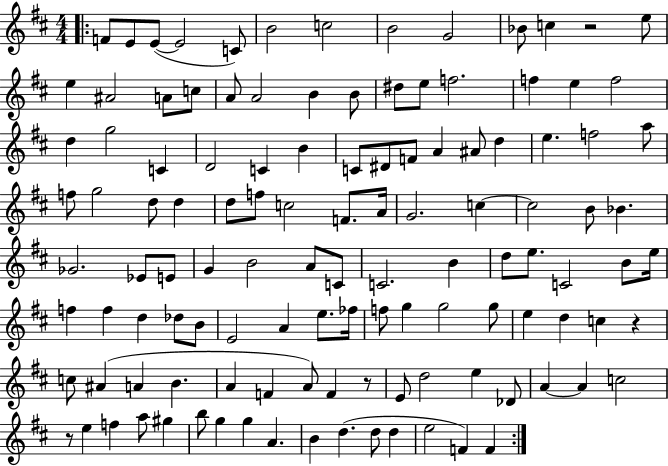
X:1
T:
M:4/4
L:1/8
K:D
|: =F E (E- E4 =C) | B4 =c4 | B4 G4 | _B =c2 z4 e |
e2 ^A4 =A =c | A A4 B2 B | ^d e =f6 | =f2 e2 =f4 |
d2 g4 =C2 | D4 =C2 B2 | =C ^D =F A2 ^A =d2 | e3 =f4 a |
=f g4 d d2 | d =f =c4 =F3/2 A/2 | G6 =c2- | =c4 B _B3 |
_G6 _E =E | G2 B4 A =C | =C6 B2 | d e3/2 =C4 B e/2 |
=f2 =f2 d2 _d B | E4 A2 e3/2 _f/2 | =f g2 g4 g | e2 d2 =c2 z2 |
=c (^A2 =A2 B3 | A2 =F2 A) =F2 z | E d4 e2 _D | A2- A2 =c4 |
z e2 =f2 a ^g2 | b g2 g2 A3 | B2 (d3 d d2 | e4 =F2) =F2 :|